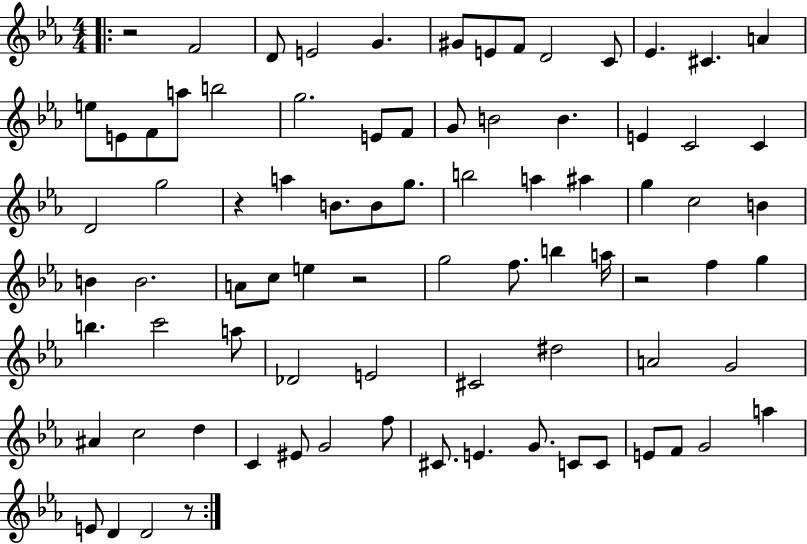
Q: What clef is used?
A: treble